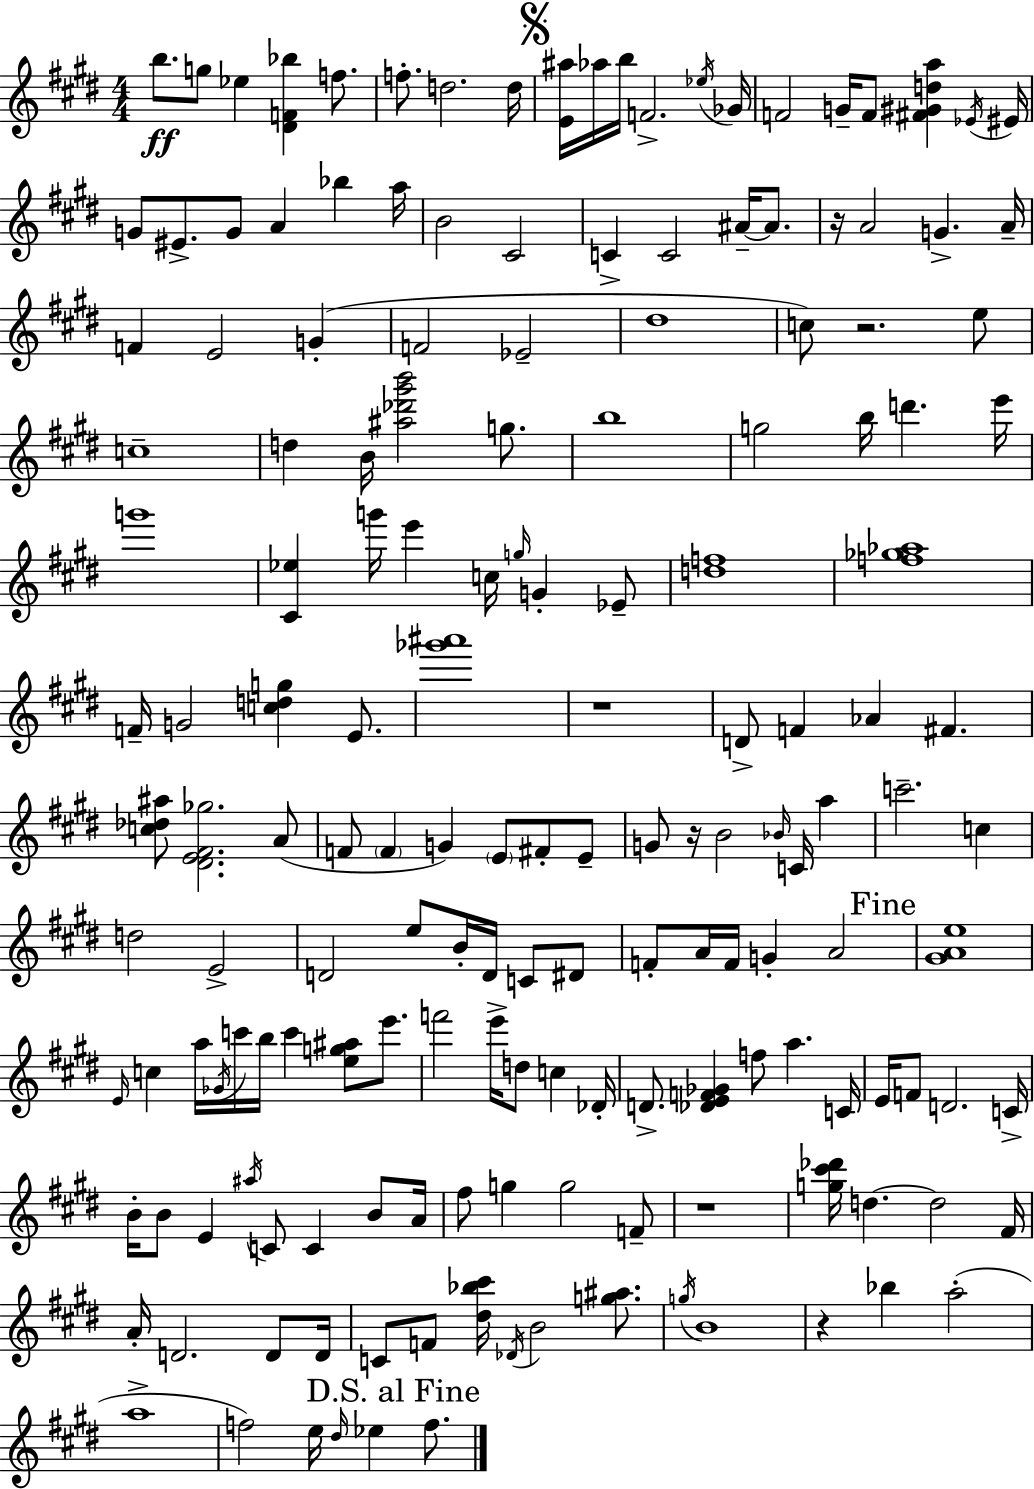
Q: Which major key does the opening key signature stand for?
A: E major